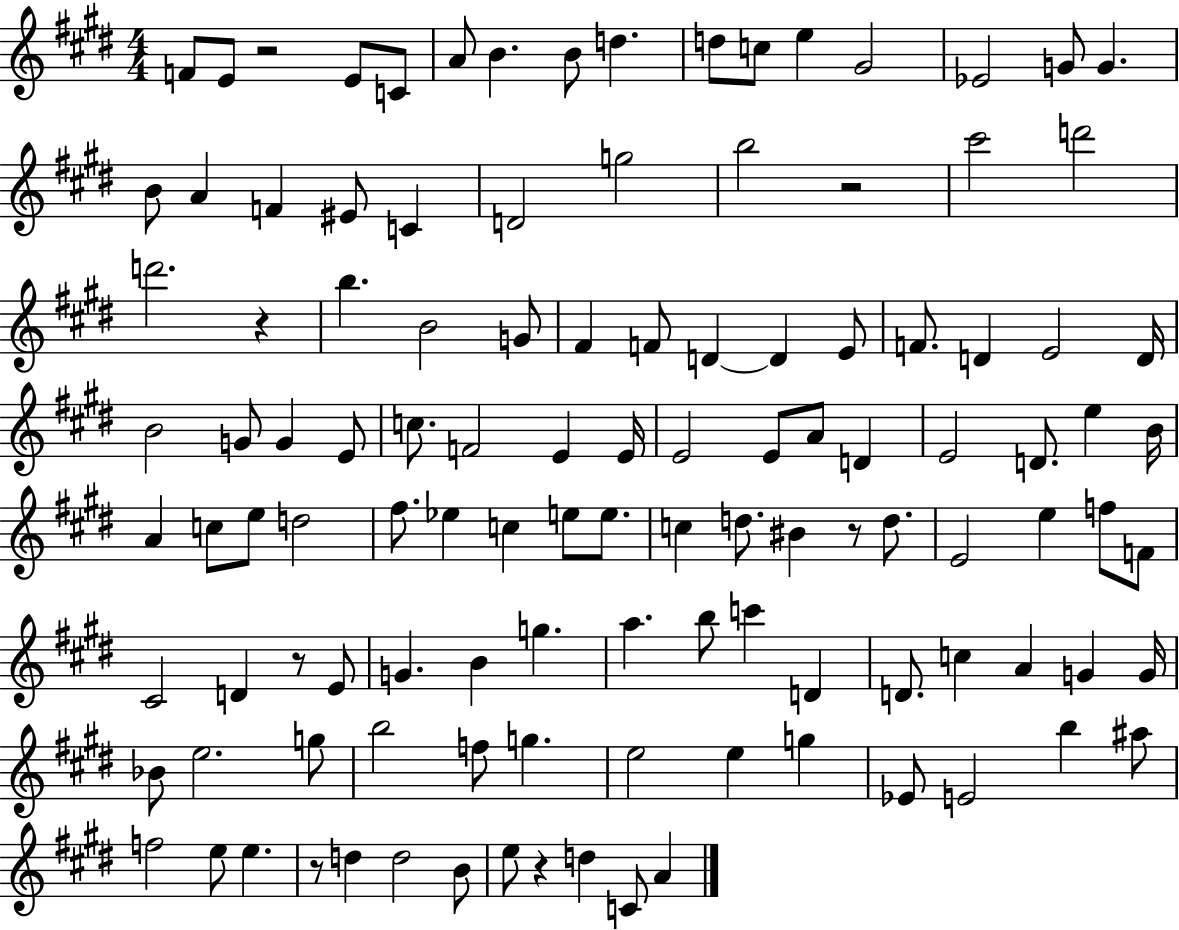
X:1
T:
M:4/4
L:1/8
K:E
=F E z4 E =C | A B3 B =d3 | =d =c e2 G4 | _E4 =G =G3 |
B A2 =F2 ^E =C2 | =D4 =g4 | b4 z4 | c'4 =d'4 |
=d'6 z2 | b3 B4 =G | F2 =F =D2- =D2 E | =F3/2 =D2 E4 =D/2 |
B4 =G =G2 E | =c3/2 =F4 E2 E/2 | E4 E A =D2 | E4 =D3/2 e2 B/2 |
A2 =c e =d4 | f3/2 _e2 =c2 =e =e3/2 | =c2 =d3/2 ^B2 z =d3/2 | E4 e2 =f =F |
C4 =D2 z E | =G3 B2 =g3 | a3 b =c'2 =D2 | =D3/2 =c2 A2 =G2 =G/2 |
_B e6 =g | b4 =f =g3 | e4 e2 =g2 | _E =E4 b2 ^a |
=f4 e e3 | z =d2 =d4 B | e z2 =d2 =C A2 |]